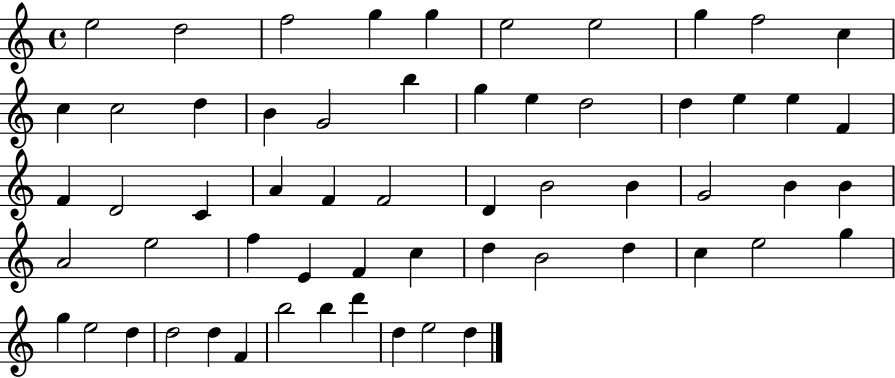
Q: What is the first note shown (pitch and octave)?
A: E5